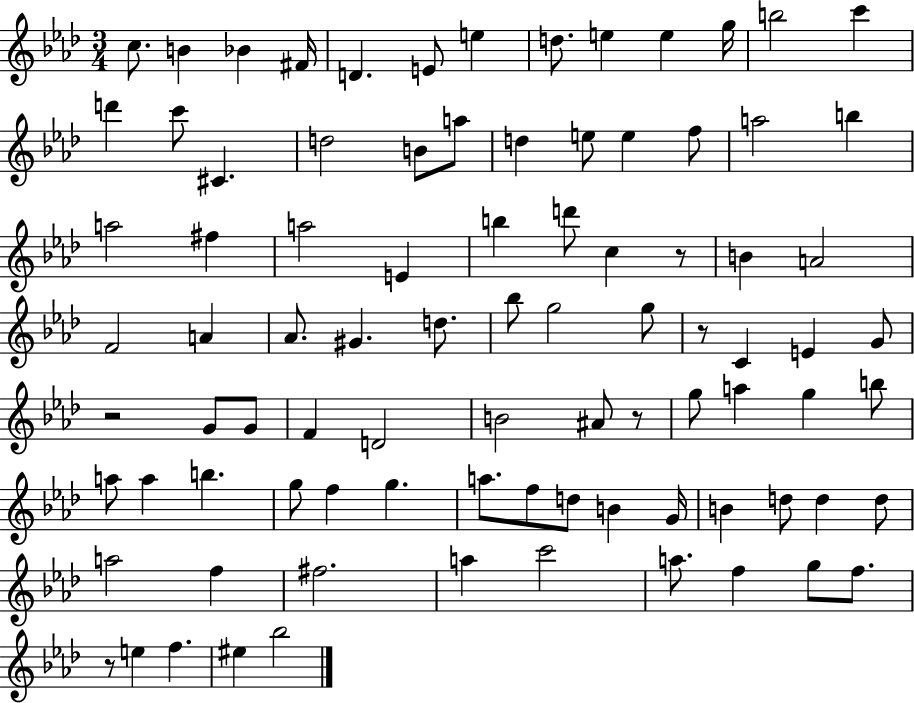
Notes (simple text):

C5/e. B4/q Bb4/q F#4/s D4/q. E4/e E5/q D5/e. E5/q E5/q G5/s B5/h C6/q D6/q C6/e C#4/q. D5/h B4/e A5/e D5/q E5/e E5/q F5/e A5/h B5/q A5/h F#5/q A5/h E4/q B5/q D6/e C5/q R/e B4/q A4/h F4/h A4/q Ab4/e. G#4/q. D5/e. Bb5/e G5/h G5/e R/e C4/q E4/q G4/e R/h G4/e G4/e F4/q D4/h B4/h A#4/e R/e G5/e A5/q G5/q B5/e A5/e A5/q B5/q. G5/e F5/q G5/q. A5/e. F5/e D5/e B4/q G4/s B4/q D5/e D5/q D5/e A5/h F5/q F#5/h. A5/q C6/h A5/e. F5/q G5/e F5/e. R/e E5/q F5/q. E#5/q Bb5/h